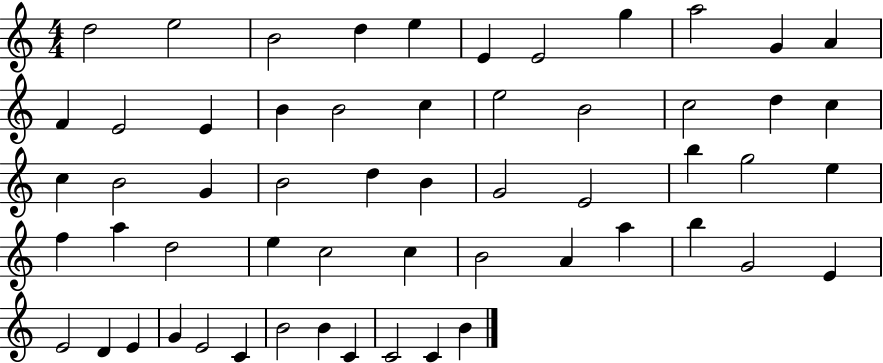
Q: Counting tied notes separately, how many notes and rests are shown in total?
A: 57